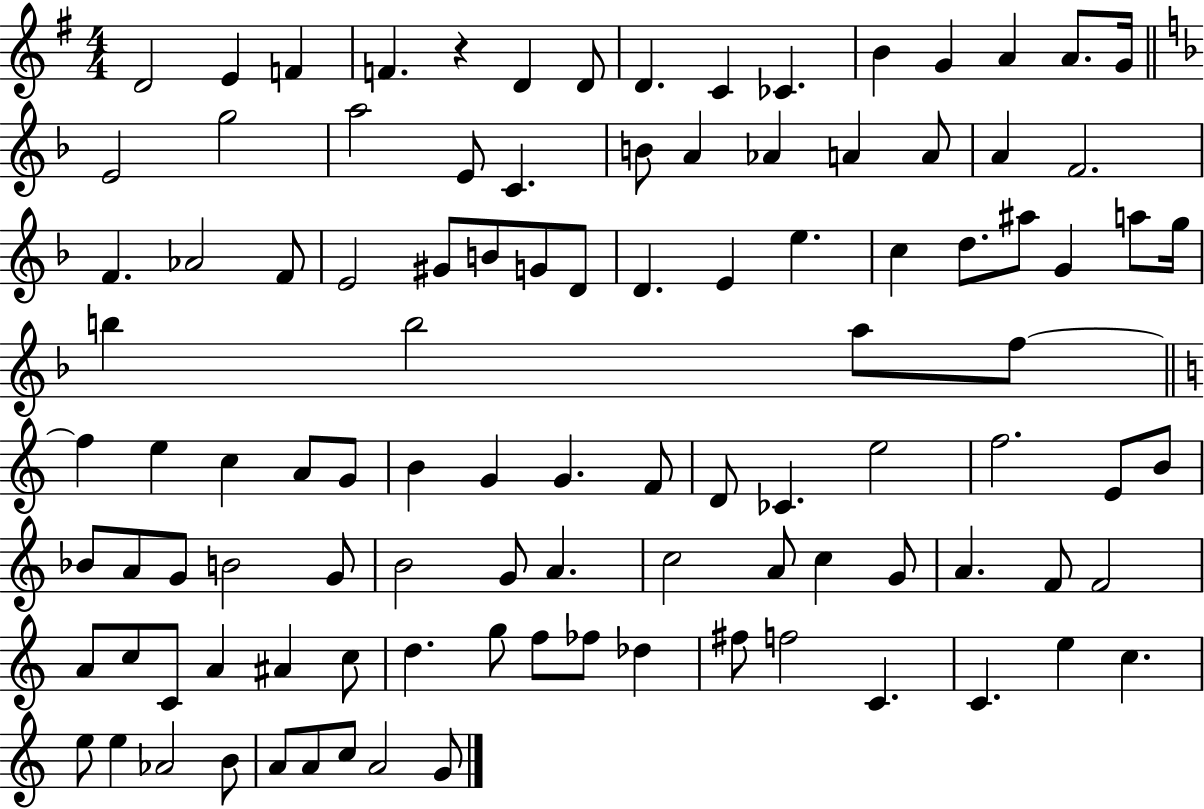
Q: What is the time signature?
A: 4/4